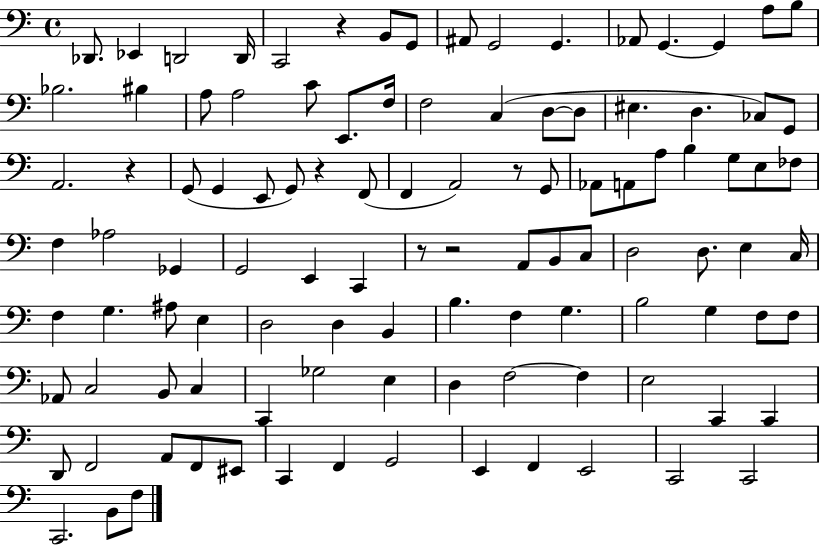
X:1
T:
M:C
L:1/8
K:C clef=bass
_D,,3/2 _E,,2 =D,,4 =D,,/2 | C,,4 z2 B,, G,, | ^A,, G,,4 G,,3 | _A,, G,,3- G,,2 =A, B, |
_B,6 ^B,2 | A, A,4 C E,,3/2 F,/2 | F,4 (C,2 D,- D, | ^E,3 D,3 _C,) G,, |
A,,6 z2 | (G,, G,,2 E,, G,,) z2 (F,, | F,,2 A,,4) z G,, | _A,, =A,, =A, B,2 G, E, _F, |
F,2 _A,4 _G,,2 | G,,4 E,,2 C,,2 | z z4 A,, B,, C, | D,4 D,3/2 E,2 C,/2 |
F,2 G,3 ^A, E,2 | D,4 D,2 B,,2 | B,3 F,2 G,3 | B,4 G,2 F, F, |
_A,, C,4 B,, C,2 | C,,2 _G,4 E,2 | D,2 F,4- F,2 | E,4 C,,2 C,,2 |
D,, F,,4 A,, F,, ^E,, | C,,2 F,,2 G,,4 | E,,2 F,,2 E,,4 | C,,4 C,,4 |
C,,6 B,, F, |]